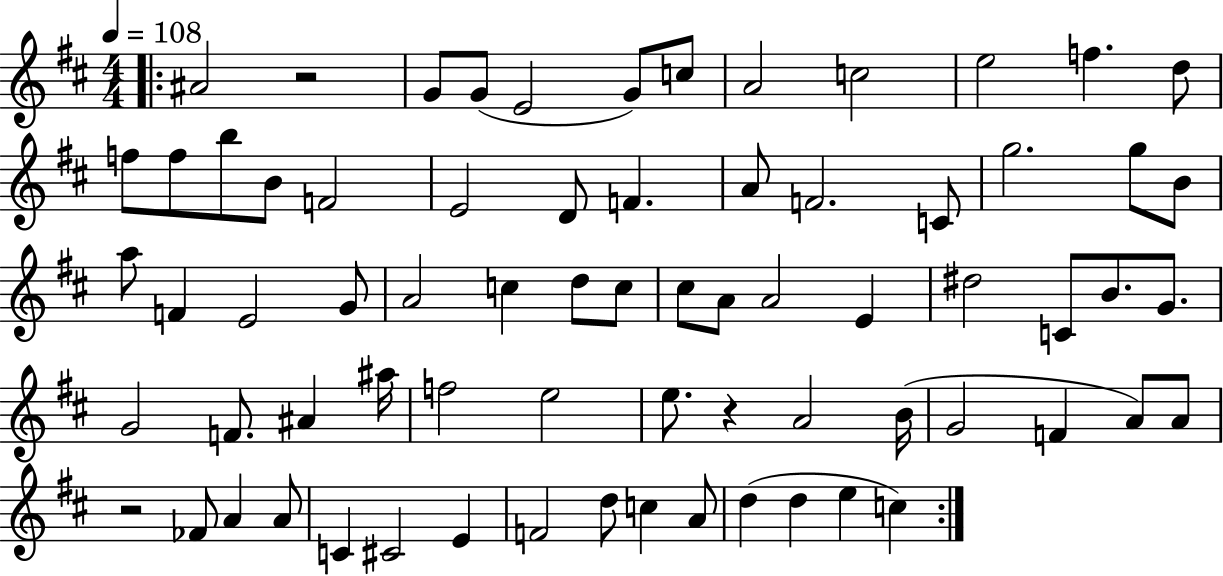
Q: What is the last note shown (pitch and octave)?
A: C5